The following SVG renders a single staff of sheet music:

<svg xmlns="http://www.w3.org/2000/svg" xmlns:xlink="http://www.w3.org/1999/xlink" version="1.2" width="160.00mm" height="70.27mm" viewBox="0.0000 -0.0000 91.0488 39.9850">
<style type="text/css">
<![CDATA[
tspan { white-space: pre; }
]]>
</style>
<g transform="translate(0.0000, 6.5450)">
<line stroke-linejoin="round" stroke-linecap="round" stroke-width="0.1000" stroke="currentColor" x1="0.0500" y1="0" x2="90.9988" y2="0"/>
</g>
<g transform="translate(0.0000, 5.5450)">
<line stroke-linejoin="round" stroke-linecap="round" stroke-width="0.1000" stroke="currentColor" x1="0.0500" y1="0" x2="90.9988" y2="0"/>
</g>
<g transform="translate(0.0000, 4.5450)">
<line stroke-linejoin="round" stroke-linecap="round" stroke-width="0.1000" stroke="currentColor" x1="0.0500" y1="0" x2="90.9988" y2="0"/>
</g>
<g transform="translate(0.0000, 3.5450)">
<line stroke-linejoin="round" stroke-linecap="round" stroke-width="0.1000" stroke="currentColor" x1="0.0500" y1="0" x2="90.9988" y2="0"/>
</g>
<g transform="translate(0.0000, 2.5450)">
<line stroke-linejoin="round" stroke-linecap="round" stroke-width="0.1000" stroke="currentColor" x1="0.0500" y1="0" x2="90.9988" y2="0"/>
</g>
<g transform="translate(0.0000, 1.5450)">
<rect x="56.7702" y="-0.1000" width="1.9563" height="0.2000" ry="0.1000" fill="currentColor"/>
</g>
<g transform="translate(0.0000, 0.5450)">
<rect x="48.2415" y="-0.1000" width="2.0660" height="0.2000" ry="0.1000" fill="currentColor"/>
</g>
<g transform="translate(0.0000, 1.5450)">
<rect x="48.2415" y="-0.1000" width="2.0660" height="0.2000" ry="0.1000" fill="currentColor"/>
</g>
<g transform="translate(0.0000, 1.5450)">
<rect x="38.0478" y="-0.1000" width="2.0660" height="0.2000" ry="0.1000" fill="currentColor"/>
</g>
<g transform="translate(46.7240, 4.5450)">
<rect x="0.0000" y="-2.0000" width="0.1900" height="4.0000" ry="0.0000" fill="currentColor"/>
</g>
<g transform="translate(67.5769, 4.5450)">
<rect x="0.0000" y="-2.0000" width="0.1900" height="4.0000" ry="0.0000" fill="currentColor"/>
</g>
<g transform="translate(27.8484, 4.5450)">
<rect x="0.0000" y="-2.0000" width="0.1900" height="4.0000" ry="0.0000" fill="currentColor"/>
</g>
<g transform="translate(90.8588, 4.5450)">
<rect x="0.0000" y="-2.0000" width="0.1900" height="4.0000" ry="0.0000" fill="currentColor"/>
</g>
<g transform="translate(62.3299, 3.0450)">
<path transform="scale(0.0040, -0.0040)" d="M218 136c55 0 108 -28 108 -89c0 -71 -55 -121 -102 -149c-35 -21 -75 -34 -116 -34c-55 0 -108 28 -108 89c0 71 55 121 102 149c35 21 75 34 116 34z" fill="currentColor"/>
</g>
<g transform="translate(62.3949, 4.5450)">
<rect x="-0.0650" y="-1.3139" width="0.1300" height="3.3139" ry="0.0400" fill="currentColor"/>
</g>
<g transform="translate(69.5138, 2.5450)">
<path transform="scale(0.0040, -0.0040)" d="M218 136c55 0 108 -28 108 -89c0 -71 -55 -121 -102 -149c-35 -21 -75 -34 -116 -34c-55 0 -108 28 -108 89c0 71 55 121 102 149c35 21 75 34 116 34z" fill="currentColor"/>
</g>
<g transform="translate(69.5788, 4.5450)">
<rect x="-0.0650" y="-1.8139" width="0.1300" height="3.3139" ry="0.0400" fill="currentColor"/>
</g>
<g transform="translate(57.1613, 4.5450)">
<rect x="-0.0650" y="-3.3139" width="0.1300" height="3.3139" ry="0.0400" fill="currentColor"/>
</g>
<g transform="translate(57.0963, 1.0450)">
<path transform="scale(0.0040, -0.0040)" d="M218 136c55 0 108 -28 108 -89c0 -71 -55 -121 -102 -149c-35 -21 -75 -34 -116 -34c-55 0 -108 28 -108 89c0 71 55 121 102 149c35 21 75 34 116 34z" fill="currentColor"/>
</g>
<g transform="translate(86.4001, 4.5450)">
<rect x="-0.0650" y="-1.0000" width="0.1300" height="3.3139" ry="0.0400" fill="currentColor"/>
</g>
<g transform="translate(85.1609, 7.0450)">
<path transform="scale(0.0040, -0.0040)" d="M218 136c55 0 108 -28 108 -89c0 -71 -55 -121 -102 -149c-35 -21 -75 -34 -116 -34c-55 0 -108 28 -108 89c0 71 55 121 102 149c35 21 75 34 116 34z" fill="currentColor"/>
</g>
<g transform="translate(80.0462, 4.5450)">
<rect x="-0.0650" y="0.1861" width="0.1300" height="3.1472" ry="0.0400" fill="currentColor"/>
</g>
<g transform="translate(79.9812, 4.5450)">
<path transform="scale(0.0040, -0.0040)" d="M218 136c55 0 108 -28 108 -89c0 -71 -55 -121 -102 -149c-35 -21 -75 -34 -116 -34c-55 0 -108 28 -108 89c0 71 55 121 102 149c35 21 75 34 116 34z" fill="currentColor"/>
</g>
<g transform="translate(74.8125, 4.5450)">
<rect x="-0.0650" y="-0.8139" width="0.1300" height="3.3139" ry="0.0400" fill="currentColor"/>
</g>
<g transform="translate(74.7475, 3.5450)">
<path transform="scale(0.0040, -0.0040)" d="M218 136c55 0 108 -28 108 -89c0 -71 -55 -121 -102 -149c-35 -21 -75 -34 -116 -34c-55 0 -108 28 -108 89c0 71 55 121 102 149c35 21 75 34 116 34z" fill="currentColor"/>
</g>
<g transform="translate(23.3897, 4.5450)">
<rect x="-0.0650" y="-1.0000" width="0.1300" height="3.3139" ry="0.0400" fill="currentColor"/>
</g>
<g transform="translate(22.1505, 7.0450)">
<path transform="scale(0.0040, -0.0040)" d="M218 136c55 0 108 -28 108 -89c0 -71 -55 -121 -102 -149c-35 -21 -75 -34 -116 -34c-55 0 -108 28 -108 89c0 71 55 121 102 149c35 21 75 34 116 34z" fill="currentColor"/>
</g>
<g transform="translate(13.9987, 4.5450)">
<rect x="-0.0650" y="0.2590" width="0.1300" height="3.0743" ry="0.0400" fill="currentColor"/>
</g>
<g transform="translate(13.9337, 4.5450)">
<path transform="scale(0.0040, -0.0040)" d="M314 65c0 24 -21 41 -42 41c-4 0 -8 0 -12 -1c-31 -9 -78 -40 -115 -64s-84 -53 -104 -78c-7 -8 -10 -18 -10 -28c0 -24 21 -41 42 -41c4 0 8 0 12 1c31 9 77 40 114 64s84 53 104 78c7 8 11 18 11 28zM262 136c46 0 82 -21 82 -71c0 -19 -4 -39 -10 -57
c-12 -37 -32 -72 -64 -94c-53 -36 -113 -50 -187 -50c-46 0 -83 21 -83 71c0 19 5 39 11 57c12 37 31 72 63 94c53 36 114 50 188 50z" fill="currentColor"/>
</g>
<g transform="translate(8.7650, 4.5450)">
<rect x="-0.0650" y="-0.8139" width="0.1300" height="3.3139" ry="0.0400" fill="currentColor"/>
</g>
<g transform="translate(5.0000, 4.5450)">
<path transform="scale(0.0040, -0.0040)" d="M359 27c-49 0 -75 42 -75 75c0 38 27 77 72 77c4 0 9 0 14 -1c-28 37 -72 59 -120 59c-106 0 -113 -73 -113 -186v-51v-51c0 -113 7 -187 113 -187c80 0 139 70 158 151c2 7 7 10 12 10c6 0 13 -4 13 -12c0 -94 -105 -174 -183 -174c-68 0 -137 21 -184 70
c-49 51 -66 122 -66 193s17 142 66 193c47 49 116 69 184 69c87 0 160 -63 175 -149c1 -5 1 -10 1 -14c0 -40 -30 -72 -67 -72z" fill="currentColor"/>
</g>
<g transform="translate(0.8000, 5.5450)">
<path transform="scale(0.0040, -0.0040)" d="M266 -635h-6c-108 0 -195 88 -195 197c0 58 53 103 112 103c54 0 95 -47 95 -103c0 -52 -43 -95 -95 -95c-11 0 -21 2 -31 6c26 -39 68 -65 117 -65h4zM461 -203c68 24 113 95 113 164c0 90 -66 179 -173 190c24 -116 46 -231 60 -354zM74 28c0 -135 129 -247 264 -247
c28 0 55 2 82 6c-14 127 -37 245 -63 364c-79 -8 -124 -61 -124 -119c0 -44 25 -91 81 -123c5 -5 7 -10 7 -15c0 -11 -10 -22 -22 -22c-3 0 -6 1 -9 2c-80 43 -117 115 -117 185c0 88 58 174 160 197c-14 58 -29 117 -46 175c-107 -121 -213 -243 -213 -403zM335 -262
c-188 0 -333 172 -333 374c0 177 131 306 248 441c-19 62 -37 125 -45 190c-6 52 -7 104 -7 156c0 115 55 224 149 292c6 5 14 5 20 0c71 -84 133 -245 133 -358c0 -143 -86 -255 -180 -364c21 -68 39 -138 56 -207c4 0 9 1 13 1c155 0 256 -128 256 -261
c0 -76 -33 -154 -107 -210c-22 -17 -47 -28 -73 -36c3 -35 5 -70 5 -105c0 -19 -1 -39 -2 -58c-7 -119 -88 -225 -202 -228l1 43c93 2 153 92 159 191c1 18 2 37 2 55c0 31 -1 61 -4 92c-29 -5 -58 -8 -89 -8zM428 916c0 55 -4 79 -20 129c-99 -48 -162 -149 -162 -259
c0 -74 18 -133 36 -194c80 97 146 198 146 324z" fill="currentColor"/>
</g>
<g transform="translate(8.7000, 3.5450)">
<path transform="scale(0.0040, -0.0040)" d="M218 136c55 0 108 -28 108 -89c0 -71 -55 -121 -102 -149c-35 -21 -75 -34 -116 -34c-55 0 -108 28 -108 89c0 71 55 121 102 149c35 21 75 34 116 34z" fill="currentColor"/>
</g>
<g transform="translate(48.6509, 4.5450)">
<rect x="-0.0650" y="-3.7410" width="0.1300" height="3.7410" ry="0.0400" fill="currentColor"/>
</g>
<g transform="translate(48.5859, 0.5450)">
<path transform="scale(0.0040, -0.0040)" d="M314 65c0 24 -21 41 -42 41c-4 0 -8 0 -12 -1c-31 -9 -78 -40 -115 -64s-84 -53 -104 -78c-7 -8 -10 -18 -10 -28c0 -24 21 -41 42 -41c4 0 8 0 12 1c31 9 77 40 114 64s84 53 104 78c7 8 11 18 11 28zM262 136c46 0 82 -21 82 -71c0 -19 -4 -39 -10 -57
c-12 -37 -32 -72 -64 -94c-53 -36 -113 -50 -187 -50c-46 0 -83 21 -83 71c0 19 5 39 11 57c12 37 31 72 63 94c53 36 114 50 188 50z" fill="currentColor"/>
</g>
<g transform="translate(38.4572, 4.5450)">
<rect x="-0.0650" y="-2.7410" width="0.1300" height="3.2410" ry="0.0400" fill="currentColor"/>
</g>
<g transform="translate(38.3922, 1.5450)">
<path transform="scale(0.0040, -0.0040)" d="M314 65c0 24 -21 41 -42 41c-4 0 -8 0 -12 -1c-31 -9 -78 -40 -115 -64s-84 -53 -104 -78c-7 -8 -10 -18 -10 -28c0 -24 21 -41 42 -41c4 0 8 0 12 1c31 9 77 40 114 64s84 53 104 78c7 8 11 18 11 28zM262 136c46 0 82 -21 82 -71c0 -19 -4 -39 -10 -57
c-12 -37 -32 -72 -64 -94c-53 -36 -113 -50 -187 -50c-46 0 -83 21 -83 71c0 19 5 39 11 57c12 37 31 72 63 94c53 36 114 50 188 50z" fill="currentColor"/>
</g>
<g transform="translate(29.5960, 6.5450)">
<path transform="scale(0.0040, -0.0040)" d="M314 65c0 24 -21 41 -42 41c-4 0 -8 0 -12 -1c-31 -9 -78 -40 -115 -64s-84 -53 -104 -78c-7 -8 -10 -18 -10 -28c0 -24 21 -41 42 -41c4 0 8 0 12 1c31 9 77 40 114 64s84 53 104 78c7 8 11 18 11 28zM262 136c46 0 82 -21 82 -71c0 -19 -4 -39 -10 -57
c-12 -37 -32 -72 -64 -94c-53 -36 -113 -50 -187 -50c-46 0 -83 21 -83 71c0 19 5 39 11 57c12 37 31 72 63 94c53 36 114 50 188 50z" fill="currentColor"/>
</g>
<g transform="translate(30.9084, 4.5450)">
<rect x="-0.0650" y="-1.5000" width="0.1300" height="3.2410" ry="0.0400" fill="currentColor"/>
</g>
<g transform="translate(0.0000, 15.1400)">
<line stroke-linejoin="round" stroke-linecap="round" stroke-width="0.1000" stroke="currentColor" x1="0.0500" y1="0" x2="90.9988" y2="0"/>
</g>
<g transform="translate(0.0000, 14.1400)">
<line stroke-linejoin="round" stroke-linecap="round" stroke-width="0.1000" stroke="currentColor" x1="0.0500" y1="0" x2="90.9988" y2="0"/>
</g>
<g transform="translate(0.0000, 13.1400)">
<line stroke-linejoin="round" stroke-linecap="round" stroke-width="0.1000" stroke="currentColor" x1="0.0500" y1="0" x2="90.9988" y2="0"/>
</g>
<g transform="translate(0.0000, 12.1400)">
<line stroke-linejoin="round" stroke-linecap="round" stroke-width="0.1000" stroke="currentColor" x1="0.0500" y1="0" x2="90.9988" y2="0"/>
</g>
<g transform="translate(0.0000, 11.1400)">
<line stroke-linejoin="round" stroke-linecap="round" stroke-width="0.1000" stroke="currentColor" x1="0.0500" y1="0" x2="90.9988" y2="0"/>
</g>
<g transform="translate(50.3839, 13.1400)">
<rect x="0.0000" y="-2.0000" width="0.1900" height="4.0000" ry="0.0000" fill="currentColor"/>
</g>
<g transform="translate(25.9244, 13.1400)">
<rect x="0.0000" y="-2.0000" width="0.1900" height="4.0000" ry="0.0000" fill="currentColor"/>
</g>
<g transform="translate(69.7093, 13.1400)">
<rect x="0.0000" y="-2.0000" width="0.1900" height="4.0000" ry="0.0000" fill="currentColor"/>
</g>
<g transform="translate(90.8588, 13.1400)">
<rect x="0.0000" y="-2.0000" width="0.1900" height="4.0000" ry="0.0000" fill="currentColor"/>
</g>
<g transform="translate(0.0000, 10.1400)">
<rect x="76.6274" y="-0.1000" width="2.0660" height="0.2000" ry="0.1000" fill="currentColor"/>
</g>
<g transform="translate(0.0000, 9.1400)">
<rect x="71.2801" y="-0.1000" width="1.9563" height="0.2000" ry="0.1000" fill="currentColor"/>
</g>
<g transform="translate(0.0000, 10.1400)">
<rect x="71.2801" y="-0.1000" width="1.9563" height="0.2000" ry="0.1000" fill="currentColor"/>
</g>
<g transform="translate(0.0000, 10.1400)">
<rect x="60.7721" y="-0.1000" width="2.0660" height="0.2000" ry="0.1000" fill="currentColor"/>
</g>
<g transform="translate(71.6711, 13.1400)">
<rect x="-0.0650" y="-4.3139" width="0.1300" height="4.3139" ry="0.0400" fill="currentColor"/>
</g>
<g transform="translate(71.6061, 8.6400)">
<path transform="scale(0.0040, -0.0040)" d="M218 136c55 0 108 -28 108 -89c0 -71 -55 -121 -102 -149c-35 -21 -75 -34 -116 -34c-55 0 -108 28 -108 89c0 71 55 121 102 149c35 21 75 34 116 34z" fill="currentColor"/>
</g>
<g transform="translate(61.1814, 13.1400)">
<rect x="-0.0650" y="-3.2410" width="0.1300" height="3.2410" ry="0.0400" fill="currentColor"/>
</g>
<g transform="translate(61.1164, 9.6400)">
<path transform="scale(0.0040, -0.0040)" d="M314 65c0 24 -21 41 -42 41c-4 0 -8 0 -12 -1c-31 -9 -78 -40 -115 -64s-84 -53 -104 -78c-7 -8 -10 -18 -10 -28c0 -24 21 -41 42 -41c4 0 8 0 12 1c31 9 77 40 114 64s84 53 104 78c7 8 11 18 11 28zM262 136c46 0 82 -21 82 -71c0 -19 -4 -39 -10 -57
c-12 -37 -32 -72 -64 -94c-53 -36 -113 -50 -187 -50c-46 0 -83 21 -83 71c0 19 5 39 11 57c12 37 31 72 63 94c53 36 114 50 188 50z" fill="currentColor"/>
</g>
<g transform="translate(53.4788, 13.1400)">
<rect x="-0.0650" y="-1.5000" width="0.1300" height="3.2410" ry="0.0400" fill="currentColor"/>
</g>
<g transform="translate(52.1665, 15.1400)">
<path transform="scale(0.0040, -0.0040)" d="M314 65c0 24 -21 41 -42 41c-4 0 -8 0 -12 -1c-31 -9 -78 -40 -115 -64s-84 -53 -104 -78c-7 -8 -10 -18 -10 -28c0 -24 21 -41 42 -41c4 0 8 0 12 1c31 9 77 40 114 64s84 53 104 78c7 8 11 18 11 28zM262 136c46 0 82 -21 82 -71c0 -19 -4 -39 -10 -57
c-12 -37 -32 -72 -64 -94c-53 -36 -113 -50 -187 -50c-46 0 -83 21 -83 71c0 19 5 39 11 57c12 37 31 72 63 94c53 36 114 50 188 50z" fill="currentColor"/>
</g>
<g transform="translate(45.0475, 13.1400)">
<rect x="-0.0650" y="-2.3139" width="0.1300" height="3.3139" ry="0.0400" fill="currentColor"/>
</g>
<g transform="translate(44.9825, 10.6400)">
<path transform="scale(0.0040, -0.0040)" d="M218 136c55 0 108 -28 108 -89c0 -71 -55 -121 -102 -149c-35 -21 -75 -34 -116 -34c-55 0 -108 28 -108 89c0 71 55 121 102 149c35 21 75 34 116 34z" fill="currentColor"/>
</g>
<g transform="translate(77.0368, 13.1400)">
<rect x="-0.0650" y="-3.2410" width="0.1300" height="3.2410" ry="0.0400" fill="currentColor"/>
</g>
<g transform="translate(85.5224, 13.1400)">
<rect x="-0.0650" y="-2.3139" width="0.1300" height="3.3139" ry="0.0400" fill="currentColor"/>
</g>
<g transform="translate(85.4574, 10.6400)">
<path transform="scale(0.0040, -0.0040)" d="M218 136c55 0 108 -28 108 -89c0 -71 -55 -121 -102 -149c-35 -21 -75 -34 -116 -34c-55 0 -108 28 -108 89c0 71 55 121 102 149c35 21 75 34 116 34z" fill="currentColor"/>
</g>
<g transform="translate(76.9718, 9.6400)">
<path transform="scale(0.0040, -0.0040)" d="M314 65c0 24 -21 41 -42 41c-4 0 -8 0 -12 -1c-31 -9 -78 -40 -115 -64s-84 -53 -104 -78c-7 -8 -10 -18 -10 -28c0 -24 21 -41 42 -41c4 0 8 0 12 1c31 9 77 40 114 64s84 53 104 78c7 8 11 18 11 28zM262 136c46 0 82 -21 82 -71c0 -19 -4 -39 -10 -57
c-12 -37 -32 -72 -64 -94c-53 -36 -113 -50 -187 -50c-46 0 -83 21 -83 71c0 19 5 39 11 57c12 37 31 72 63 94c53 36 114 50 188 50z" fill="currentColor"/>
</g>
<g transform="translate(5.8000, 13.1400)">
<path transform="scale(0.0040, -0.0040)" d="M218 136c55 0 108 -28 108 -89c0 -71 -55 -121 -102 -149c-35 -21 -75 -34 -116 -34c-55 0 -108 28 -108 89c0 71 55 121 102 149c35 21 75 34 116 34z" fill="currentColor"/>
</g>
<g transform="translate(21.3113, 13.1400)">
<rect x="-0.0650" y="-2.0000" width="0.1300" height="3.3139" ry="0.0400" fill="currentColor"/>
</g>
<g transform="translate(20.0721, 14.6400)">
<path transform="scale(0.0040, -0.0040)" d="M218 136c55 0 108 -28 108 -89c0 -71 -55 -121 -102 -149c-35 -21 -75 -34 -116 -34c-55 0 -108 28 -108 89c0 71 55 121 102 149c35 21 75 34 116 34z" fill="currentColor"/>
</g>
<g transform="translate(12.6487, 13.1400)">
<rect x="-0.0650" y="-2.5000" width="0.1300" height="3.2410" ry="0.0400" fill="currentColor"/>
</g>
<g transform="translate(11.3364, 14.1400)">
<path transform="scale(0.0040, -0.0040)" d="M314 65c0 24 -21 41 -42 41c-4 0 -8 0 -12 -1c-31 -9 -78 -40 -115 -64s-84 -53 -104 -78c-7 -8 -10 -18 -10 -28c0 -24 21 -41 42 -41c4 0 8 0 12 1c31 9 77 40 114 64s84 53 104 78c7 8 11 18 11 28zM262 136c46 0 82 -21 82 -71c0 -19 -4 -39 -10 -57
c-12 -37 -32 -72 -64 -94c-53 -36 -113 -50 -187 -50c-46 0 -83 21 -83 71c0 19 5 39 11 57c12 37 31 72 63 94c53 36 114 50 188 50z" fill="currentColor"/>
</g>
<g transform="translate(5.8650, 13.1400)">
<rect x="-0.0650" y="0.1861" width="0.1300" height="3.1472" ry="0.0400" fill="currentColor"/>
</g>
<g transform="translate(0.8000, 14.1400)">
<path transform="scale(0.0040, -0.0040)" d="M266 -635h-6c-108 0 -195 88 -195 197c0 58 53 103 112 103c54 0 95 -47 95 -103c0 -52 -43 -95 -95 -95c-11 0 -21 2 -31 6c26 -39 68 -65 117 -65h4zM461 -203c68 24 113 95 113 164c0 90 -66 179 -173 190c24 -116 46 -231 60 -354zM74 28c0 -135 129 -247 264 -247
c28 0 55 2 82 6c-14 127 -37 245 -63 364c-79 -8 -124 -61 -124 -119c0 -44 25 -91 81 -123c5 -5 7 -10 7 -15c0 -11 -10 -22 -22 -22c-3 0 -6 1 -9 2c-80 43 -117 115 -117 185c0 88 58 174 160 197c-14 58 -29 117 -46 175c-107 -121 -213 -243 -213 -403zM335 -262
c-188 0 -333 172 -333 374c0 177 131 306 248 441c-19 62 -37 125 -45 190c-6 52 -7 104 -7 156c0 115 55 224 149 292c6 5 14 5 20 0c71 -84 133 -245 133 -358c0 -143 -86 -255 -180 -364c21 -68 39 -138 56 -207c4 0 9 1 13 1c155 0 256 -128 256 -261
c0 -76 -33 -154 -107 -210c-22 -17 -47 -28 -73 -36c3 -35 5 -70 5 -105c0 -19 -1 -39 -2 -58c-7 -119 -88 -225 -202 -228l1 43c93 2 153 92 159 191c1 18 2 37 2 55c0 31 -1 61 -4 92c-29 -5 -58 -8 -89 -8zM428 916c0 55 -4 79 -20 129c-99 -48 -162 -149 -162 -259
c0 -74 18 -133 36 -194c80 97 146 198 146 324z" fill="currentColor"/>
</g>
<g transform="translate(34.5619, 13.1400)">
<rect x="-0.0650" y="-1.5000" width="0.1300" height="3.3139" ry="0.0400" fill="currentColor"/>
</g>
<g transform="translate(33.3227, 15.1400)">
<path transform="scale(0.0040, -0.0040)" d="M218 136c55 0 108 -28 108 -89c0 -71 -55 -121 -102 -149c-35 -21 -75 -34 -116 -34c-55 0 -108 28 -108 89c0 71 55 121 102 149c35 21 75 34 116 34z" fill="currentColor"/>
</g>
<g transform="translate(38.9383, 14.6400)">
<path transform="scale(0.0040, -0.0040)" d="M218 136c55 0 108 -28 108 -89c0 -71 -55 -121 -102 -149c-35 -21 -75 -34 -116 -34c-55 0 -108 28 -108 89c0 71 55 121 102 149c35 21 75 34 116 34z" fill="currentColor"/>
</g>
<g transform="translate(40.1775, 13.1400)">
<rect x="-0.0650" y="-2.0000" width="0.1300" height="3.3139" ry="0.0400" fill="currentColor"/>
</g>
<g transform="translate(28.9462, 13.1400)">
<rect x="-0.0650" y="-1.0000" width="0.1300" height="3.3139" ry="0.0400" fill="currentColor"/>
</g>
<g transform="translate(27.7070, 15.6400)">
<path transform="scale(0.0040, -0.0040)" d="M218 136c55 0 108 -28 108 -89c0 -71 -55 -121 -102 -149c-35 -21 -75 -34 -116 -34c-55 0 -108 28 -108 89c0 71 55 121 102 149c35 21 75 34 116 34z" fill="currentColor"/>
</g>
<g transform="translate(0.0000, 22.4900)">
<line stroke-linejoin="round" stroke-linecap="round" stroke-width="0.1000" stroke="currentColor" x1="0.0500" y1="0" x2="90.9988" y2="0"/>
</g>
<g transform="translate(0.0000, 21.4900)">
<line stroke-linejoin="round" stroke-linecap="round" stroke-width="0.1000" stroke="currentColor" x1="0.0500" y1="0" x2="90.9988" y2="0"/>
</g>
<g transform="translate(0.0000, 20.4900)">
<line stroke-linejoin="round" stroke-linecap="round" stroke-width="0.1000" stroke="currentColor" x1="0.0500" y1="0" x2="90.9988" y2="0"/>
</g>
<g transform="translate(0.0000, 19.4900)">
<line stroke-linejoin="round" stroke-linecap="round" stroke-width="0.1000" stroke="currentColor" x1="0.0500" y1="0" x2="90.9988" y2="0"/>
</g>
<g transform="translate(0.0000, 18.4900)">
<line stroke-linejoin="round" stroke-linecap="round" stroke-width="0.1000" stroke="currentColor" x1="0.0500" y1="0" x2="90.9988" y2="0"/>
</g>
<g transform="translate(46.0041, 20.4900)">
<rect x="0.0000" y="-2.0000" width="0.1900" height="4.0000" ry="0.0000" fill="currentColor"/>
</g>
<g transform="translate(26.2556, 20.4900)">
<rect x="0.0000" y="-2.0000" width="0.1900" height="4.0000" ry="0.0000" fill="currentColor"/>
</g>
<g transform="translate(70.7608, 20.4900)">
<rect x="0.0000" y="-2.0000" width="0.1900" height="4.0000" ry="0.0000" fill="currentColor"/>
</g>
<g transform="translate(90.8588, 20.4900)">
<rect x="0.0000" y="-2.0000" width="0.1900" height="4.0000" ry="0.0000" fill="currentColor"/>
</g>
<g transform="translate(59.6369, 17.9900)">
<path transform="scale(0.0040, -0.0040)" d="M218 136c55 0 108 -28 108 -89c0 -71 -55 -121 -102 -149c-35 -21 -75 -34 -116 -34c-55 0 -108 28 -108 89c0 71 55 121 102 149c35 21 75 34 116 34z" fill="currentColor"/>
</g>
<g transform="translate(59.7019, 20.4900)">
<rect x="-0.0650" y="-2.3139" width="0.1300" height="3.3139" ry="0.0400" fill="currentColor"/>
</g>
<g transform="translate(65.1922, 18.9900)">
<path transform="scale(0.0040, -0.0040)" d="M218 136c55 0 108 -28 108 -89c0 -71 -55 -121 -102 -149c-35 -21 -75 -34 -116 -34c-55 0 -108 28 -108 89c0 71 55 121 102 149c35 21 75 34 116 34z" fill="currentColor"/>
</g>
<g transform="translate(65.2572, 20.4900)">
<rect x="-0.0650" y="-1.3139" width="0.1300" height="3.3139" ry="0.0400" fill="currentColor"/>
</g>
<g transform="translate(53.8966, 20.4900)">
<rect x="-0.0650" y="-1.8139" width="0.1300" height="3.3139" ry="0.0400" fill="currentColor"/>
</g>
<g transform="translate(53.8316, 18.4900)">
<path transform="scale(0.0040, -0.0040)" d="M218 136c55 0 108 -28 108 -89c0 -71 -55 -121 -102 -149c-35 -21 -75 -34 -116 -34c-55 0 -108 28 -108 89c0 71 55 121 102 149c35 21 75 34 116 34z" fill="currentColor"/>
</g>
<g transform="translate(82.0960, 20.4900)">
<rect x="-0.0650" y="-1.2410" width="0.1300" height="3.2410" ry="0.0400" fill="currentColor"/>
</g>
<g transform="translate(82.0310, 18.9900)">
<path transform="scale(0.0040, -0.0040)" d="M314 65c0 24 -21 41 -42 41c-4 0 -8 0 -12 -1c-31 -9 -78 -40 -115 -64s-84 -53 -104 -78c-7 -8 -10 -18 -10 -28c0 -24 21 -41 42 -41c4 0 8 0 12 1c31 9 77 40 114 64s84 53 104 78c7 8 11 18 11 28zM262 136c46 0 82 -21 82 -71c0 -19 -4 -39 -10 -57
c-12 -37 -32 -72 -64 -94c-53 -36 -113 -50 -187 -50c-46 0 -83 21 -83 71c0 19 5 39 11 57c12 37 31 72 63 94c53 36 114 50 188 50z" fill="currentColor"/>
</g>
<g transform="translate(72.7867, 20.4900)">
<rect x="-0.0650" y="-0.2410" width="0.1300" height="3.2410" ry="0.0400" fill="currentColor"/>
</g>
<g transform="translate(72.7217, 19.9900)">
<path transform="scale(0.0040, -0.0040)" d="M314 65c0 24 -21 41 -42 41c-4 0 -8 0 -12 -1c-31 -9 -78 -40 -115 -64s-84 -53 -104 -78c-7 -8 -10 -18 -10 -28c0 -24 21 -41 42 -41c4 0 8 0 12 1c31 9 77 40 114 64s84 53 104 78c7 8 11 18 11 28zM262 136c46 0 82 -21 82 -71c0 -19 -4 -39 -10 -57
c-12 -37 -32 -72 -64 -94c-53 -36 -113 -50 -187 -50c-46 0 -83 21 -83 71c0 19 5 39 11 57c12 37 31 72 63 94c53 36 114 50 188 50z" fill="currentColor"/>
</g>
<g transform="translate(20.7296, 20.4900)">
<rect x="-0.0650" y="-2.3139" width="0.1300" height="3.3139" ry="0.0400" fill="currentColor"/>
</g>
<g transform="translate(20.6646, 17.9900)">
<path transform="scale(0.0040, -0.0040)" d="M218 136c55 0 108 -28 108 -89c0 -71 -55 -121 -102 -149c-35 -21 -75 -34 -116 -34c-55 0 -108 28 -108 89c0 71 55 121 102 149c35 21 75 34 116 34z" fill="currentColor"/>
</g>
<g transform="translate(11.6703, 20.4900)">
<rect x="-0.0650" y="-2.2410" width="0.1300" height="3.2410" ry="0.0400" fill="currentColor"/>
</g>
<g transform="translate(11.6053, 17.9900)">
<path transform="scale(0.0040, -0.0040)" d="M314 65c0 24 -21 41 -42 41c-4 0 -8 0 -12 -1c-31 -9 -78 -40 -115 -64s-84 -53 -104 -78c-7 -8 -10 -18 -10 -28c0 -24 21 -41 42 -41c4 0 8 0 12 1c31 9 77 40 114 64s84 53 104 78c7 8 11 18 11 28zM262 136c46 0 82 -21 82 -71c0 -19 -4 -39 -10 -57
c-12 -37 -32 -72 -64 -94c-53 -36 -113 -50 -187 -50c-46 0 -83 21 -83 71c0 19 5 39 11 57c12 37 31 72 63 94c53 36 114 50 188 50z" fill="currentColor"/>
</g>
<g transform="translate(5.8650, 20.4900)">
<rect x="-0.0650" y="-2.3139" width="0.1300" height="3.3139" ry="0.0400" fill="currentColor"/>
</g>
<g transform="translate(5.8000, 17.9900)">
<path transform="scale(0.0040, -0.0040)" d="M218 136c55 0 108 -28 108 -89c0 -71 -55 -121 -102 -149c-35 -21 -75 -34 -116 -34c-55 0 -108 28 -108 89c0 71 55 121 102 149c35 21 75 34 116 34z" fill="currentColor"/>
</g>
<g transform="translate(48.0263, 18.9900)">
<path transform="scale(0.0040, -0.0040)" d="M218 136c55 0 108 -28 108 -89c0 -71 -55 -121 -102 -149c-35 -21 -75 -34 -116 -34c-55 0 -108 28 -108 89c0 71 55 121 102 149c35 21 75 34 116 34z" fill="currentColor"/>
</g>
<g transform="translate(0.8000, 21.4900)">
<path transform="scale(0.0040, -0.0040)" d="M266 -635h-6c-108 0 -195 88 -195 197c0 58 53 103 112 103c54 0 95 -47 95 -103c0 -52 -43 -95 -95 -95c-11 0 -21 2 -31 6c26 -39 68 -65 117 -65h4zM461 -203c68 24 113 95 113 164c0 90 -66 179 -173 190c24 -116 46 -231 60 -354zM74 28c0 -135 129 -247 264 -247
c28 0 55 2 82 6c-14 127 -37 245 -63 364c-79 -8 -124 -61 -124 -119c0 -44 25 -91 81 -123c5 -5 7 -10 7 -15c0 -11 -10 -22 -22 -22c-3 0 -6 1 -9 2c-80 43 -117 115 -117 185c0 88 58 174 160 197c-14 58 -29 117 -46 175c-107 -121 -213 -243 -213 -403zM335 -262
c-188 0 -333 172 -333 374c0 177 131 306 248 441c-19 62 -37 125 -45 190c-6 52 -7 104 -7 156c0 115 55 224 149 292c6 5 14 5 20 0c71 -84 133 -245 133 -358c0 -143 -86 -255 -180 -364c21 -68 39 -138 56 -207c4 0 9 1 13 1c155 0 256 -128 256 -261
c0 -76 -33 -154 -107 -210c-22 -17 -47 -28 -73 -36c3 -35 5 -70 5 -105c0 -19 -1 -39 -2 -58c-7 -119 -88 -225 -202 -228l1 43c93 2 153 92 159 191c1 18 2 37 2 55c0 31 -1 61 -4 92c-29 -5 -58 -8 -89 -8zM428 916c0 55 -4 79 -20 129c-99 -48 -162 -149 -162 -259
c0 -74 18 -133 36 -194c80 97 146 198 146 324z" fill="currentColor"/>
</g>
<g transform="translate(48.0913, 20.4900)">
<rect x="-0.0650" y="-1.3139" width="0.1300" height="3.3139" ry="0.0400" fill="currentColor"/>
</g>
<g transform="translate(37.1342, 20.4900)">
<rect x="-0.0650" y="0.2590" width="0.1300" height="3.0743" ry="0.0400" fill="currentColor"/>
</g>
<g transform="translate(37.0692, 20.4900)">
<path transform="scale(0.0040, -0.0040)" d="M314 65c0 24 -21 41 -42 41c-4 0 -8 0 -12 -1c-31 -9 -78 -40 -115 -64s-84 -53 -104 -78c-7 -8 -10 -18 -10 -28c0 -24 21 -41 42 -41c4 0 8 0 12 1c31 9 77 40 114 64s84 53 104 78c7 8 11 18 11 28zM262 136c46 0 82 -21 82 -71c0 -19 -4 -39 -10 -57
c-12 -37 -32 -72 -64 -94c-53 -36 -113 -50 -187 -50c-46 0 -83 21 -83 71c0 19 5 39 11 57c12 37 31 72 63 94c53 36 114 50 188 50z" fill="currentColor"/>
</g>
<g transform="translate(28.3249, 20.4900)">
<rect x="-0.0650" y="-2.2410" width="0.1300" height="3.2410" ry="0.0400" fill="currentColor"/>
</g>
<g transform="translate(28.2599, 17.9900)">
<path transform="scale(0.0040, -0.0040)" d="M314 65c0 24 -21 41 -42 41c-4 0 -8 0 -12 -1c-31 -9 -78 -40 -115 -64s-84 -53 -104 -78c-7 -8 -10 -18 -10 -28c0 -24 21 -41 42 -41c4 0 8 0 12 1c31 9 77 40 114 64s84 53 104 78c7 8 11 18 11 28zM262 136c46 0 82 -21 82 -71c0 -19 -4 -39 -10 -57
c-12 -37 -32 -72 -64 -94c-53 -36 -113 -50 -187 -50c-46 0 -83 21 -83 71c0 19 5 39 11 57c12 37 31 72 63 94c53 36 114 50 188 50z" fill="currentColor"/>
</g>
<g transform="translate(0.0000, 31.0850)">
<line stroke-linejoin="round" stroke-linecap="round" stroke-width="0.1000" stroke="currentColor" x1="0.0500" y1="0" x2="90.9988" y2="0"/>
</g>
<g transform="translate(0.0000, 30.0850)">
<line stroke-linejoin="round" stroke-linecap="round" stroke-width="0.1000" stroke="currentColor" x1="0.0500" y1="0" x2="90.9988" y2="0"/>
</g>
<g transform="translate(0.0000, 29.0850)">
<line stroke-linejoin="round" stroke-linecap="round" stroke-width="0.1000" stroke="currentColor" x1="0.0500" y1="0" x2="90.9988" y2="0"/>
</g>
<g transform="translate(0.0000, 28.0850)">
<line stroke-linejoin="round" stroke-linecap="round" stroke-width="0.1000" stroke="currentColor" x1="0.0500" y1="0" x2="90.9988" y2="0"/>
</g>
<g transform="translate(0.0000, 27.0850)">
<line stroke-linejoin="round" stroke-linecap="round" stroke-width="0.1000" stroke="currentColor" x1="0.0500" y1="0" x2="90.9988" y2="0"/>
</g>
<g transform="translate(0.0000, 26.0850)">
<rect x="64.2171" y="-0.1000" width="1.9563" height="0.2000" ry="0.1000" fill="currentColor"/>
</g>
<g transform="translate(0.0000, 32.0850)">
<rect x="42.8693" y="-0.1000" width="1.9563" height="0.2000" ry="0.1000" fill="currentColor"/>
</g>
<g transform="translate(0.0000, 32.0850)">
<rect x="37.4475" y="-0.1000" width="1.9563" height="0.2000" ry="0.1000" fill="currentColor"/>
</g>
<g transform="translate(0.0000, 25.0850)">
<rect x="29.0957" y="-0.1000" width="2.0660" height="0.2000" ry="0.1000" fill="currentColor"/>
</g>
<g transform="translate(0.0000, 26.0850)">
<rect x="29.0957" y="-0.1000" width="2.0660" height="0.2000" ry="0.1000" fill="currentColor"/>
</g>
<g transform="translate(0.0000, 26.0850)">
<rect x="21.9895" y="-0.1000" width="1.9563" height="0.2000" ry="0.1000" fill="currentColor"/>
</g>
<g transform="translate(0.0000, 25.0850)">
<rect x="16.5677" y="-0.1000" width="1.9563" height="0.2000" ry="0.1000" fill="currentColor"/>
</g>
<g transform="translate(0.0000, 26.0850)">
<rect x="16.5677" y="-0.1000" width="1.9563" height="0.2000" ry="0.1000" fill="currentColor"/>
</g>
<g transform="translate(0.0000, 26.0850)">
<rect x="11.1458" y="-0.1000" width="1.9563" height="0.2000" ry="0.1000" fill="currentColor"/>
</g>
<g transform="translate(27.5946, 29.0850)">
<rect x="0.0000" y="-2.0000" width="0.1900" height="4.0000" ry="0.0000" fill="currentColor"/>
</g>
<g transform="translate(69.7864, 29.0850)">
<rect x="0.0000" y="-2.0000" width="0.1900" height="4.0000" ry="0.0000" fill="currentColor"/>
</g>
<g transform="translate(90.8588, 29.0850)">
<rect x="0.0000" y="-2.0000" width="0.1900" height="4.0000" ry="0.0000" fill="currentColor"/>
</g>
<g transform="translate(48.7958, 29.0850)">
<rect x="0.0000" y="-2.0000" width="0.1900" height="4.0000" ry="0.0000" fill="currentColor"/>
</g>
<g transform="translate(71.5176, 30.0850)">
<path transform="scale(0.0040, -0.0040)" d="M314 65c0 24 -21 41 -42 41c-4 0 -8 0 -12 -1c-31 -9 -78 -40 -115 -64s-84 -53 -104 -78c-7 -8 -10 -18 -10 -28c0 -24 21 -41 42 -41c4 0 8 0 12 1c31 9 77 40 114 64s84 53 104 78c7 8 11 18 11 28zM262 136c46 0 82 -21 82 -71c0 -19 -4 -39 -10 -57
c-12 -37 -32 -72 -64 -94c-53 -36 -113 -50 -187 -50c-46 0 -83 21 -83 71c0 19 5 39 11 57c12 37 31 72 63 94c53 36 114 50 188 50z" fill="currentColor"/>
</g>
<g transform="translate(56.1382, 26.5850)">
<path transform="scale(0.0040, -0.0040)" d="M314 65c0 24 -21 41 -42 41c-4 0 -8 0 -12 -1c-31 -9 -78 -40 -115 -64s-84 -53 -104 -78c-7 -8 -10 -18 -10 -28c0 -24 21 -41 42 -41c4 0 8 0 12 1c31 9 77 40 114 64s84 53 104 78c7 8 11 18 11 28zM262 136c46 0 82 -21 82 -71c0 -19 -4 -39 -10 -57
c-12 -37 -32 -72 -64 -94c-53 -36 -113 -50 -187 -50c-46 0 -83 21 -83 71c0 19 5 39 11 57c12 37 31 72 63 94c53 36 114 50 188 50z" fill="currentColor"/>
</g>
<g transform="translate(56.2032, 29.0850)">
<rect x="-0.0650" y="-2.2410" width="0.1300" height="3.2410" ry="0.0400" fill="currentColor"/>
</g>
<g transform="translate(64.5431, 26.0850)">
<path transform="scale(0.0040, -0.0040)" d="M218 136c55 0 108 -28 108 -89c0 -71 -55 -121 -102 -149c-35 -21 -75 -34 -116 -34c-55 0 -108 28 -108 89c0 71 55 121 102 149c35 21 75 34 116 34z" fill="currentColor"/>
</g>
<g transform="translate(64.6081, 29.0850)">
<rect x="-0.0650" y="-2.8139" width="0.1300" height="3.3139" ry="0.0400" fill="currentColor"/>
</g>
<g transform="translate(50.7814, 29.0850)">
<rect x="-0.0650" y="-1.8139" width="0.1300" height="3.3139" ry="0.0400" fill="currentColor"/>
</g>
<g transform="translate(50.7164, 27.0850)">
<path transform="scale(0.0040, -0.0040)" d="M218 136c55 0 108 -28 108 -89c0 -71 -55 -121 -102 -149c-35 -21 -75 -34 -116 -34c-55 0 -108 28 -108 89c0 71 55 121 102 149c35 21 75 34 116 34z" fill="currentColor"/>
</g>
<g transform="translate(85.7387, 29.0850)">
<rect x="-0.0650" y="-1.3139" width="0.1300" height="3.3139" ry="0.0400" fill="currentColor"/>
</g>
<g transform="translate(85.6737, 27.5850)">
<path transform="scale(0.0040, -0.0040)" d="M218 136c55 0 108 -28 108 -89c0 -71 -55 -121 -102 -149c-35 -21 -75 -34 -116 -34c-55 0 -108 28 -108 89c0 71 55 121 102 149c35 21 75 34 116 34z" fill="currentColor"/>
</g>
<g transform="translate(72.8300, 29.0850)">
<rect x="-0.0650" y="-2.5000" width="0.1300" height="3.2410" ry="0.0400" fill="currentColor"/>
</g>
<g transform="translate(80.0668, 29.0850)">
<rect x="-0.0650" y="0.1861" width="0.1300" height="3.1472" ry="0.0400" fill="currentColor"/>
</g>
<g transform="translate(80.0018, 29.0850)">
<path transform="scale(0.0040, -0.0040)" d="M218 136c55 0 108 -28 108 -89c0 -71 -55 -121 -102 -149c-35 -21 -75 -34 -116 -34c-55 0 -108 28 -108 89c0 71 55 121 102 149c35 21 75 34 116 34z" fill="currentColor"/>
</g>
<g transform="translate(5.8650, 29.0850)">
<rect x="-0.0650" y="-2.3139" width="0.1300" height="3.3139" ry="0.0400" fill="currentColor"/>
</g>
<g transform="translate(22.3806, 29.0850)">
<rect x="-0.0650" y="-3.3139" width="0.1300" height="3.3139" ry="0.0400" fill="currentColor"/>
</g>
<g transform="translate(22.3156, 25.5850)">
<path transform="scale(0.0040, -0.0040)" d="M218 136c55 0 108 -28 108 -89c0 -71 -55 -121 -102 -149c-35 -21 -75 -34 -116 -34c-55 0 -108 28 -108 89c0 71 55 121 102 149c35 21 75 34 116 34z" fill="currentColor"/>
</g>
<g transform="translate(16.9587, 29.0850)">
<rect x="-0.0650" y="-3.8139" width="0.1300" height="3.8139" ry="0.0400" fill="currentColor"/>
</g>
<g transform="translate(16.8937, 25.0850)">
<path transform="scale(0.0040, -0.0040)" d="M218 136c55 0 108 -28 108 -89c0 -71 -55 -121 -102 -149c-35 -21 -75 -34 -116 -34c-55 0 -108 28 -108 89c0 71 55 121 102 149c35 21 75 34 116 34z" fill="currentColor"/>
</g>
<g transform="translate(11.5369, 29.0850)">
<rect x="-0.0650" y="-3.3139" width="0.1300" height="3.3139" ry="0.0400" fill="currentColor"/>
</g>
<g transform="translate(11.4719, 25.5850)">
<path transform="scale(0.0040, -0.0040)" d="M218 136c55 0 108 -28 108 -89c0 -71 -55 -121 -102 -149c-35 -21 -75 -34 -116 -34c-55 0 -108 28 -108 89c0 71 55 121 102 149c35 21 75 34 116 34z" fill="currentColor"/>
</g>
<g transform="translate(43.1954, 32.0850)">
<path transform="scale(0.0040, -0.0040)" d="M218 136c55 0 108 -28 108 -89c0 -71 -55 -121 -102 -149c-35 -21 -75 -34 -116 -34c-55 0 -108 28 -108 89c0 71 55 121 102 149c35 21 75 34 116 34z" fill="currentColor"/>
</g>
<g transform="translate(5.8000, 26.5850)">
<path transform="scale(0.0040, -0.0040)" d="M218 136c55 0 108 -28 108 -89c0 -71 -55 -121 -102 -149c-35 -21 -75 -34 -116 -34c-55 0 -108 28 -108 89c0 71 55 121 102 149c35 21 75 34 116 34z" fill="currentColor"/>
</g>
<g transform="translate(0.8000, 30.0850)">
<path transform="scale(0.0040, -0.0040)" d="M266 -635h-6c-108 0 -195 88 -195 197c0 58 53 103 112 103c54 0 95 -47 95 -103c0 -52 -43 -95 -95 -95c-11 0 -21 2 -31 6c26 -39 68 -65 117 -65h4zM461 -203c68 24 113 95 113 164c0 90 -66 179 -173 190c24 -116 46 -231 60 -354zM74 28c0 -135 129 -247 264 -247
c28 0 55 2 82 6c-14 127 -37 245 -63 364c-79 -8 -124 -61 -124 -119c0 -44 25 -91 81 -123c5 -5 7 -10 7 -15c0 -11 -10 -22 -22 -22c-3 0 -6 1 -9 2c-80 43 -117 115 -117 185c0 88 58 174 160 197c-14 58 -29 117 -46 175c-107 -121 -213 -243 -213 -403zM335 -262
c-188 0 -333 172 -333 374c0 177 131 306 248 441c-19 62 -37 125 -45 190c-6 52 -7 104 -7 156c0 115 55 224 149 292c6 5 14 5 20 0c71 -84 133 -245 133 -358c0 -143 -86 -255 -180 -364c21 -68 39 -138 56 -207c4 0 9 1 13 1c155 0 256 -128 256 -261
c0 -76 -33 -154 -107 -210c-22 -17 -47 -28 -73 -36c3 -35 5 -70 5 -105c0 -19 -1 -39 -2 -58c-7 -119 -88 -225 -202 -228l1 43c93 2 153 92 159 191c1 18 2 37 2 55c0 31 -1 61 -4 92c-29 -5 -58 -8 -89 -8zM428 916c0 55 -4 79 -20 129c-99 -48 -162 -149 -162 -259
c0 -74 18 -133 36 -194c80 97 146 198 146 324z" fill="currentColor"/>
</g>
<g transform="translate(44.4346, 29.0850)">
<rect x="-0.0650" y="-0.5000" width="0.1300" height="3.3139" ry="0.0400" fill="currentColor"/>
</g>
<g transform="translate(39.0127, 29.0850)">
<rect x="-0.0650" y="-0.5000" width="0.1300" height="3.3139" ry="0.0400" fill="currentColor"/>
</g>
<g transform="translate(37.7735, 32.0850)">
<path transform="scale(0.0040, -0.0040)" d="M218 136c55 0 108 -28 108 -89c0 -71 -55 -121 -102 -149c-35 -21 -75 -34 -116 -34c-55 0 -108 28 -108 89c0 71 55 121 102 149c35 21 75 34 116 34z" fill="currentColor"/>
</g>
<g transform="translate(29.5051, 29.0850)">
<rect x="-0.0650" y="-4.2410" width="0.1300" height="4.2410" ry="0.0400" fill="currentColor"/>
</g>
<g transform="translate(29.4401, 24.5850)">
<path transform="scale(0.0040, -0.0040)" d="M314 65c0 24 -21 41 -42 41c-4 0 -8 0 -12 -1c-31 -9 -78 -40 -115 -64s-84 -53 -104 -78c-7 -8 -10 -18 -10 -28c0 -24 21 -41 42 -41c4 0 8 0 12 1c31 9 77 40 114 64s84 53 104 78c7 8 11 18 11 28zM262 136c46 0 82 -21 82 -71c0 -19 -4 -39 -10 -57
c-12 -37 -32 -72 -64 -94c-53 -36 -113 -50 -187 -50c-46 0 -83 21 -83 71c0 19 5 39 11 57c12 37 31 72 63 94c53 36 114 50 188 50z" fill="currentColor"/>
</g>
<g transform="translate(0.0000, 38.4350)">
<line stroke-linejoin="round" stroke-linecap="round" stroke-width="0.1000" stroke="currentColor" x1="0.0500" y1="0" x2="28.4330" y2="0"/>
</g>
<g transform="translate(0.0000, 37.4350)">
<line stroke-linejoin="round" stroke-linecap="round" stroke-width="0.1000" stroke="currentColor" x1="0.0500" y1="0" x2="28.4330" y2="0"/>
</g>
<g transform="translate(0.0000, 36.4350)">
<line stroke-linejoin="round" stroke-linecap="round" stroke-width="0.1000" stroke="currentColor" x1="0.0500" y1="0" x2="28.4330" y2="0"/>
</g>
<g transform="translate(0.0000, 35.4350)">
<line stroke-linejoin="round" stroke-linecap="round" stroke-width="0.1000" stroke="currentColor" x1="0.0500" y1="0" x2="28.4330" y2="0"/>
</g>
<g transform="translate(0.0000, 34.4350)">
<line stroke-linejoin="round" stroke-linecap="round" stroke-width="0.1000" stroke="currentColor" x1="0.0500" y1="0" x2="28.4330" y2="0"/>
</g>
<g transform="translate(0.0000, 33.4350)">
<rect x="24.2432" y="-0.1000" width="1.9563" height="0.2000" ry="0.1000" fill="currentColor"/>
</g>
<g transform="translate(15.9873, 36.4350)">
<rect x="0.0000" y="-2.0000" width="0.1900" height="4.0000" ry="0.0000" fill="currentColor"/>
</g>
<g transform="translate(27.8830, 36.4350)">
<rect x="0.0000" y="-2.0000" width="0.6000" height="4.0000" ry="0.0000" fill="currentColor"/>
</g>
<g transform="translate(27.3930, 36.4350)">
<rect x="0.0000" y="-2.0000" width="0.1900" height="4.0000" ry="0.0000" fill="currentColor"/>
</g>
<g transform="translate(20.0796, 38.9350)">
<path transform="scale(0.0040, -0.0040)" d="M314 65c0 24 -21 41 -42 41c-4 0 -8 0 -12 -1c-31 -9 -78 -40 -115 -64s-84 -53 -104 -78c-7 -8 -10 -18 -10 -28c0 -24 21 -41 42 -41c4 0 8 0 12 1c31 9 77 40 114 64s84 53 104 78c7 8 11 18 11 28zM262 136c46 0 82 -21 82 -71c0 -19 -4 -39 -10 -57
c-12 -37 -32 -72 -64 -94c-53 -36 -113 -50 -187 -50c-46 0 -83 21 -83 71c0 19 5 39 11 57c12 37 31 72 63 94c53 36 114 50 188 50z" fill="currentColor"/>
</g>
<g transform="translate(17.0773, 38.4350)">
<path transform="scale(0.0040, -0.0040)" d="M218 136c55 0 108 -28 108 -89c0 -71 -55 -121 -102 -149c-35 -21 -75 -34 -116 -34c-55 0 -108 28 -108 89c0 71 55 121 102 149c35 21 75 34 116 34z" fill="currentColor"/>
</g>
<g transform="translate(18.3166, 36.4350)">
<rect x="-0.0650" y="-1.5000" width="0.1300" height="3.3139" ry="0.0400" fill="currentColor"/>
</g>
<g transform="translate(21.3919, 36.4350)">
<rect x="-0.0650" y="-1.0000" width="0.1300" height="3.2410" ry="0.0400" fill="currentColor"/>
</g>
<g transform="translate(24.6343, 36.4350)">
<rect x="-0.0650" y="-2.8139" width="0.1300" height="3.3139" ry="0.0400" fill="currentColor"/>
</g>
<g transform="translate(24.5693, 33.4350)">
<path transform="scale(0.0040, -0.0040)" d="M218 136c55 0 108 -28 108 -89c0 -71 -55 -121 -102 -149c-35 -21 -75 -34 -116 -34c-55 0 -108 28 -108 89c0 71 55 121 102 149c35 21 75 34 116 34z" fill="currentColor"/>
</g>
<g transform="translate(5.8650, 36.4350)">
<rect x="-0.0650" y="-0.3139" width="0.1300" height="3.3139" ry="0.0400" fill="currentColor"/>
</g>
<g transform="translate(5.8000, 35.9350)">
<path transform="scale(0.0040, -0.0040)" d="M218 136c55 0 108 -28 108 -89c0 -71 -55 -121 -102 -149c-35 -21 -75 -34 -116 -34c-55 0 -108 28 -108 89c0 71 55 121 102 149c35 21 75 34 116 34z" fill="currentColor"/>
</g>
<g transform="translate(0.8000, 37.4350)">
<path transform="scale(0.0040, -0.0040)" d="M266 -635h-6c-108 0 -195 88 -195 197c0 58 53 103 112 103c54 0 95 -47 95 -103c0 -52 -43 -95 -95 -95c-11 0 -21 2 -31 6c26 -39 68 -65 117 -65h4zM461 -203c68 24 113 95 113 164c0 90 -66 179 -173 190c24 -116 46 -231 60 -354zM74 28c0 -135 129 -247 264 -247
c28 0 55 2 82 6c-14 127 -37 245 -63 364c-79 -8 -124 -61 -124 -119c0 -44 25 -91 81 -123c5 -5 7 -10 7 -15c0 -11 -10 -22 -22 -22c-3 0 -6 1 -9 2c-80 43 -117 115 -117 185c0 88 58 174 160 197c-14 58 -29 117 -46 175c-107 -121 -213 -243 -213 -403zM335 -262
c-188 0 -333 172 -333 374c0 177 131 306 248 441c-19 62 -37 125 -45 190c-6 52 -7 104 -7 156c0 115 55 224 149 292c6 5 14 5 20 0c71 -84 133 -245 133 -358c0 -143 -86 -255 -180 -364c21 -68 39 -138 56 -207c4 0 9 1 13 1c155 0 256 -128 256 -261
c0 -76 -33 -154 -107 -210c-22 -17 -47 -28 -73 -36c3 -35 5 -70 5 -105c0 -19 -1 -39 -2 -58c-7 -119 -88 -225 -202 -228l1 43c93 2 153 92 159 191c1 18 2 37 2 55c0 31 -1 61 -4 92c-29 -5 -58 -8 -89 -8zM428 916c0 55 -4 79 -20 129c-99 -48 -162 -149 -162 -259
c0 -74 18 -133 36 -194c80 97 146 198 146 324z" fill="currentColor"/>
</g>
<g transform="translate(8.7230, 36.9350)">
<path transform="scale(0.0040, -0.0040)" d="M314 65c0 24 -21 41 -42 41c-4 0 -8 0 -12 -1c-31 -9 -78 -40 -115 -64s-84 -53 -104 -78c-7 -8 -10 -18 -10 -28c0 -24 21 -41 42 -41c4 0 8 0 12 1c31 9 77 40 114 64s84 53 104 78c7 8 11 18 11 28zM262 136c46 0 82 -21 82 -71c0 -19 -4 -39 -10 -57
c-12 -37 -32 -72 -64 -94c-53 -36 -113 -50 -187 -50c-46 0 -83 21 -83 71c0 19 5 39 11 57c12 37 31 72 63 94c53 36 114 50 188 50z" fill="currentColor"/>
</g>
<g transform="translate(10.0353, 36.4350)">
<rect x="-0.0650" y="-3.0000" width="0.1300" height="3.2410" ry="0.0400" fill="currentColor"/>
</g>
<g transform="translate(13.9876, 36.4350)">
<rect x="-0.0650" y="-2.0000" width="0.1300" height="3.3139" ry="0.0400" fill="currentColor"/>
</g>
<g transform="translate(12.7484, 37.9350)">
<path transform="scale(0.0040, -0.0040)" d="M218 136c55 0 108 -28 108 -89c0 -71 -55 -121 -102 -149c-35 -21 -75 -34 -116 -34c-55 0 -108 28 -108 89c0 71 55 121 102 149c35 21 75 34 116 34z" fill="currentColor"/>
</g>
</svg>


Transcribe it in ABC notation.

X:1
T:
M:C
L:1/8
K:C
d2 B4 D2 | E4 a4 | c'4 b2 e2 | f2 d2 B2 D2 |
B2 G4 F2 | D2 E2 F2 g2 | E4 b4 | d'2 b4 g2 |
g2 g4 g2 | g4 B4 | e2 f2 g2 e2 | c4 e4 |
g2 b2 c'2 b2 | d'4 C2 C2 | f2 g4 a2 | G4 B2 e2 |
c2 A4 F2 | E2 D4 a2 |]